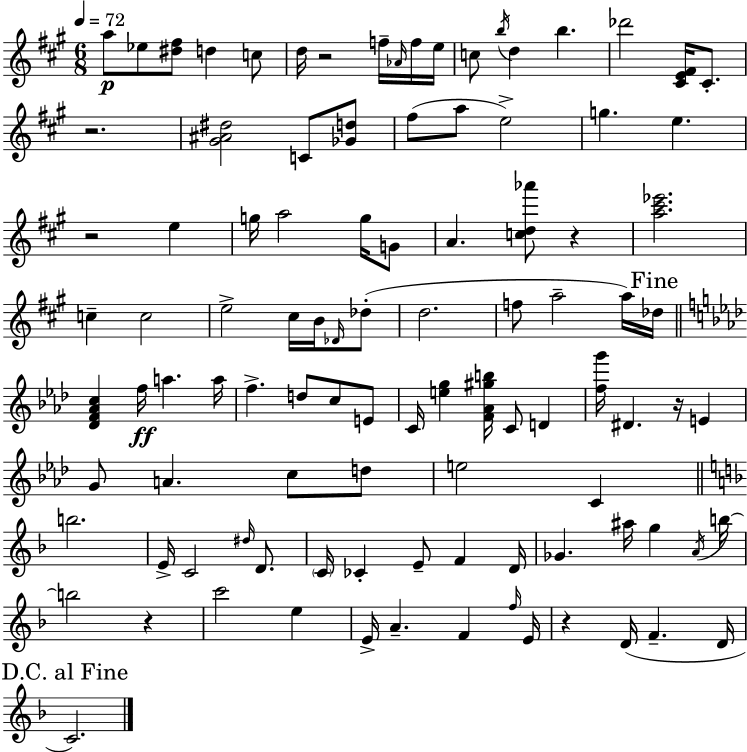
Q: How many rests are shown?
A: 7